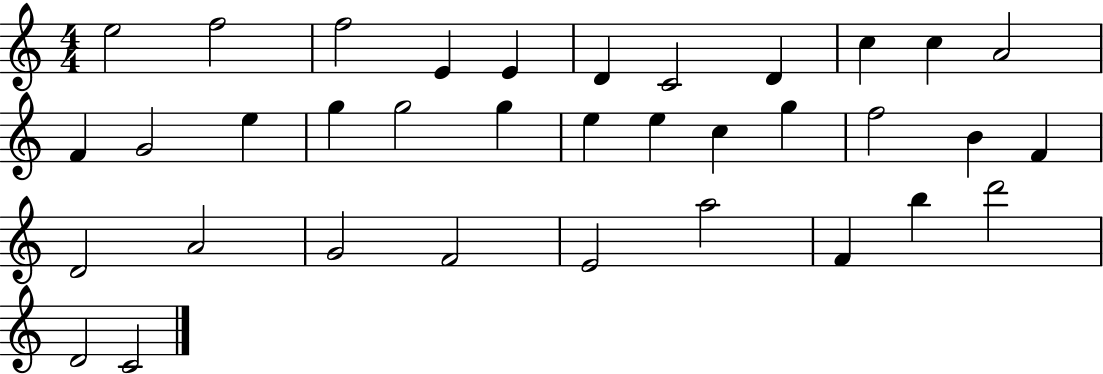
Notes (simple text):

E5/h F5/h F5/h E4/q E4/q D4/q C4/h D4/q C5/q C5/q A4/h F4/q G4/h E5/q G5/q G5/h G5/q E5/q E5/q C5/q G5/q F5/h B4/q F4/q D4/h A4/h G4/h F4/h E4/h A5/h F4/q B5/q D6/h D4/h C4/h